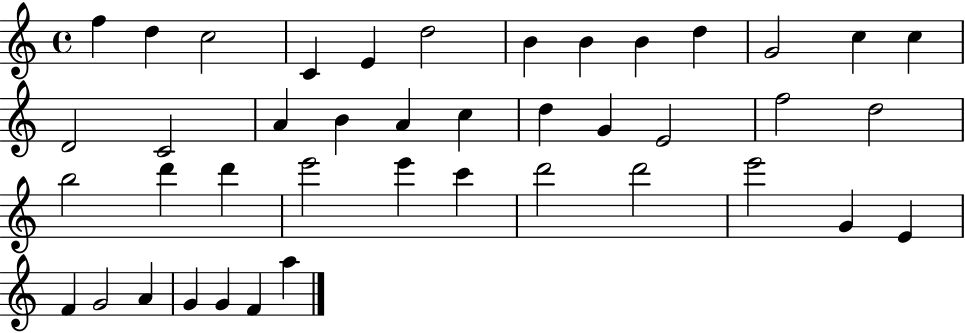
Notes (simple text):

F5/q D5/q C5/h C4/q E4/q D5/h B4/q B4/q B4/q D5/q G4/h C5/q C5/q D4/h C4/h A4/q B4/q A4/q C5/q D5/q G4/q E4/h F5/h D5/h B5/h D6/q D6/q E6/h E6/q C6/q D6/h D6/h E6/h G4/q E4/q F4/q G4/h A4/q G4/q G4/q F4/q A5/q